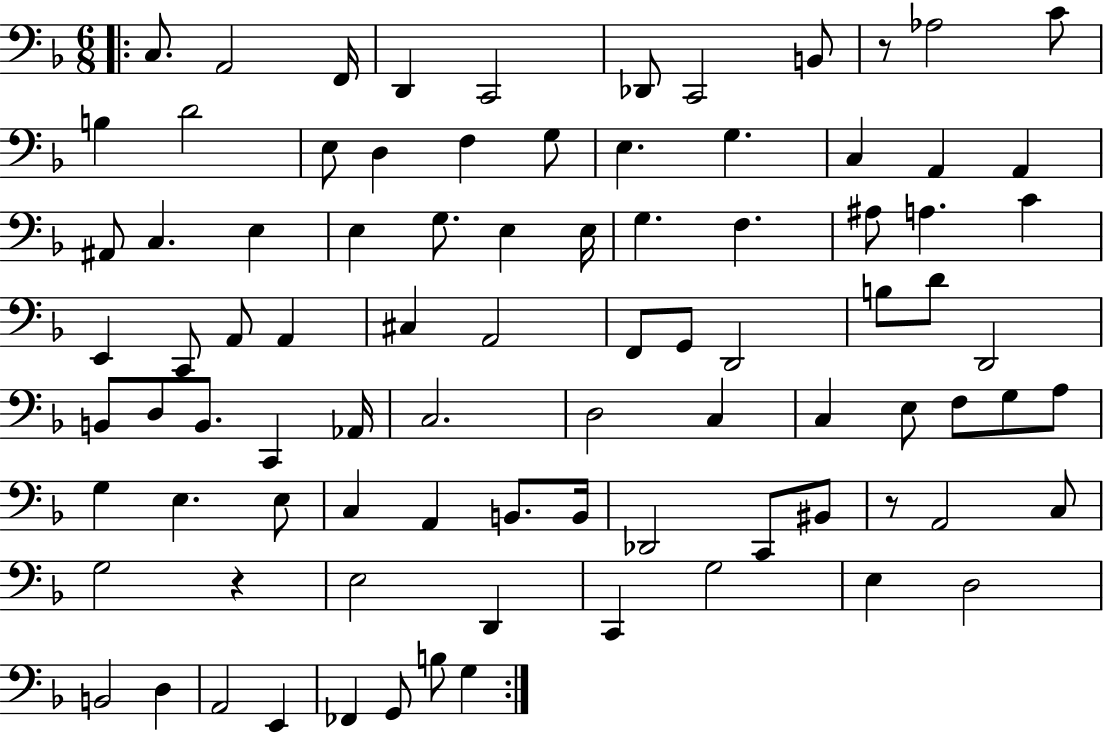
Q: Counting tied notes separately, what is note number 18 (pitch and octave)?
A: G3